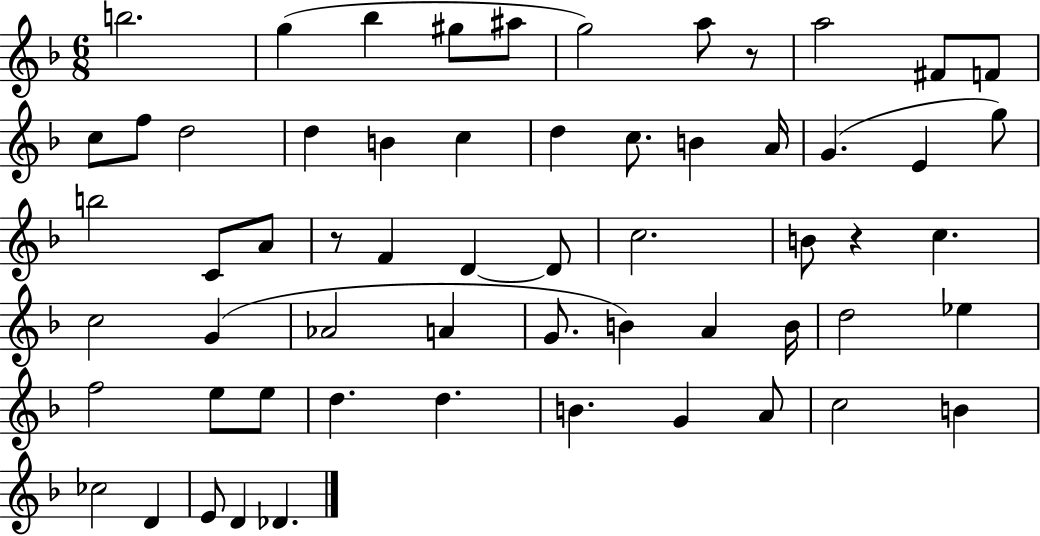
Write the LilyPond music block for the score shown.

{
  \clef treble
  \numericTimeSignature
  \time 6/8
  \key f \major
  b''2. | g''4( bes''4 gis''8 ais''8 | g''2) a''8 r8 | a''2 fis'8 f'8 | \break c''8 f''8 d''2 | d''4 b'4 c''4 | d''4 c''8. b'4 a'16 | g'4.( e'4 g''8) | \break b''2 c'8 a'8 | r8 f'4 d'4~ d'8 | c''2. | b'8 r4 c''4. | \break c''2 g'4( | aes'2 a'4 | g'8. b'4) a'4 b'16 | d''2 ees''4 | \break f''2 e''8 e''8 | d''4. d''4. | b'4. g'4 a'8 | c''2 b'4 | \break ces''2 d'4 | e'8 d'4 des'4. | \bar "|."
}